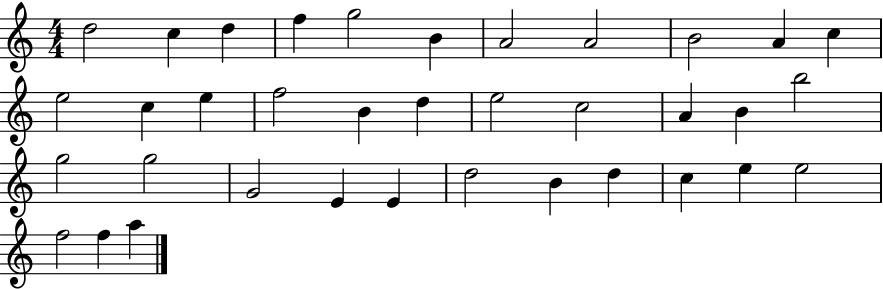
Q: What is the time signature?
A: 4/4